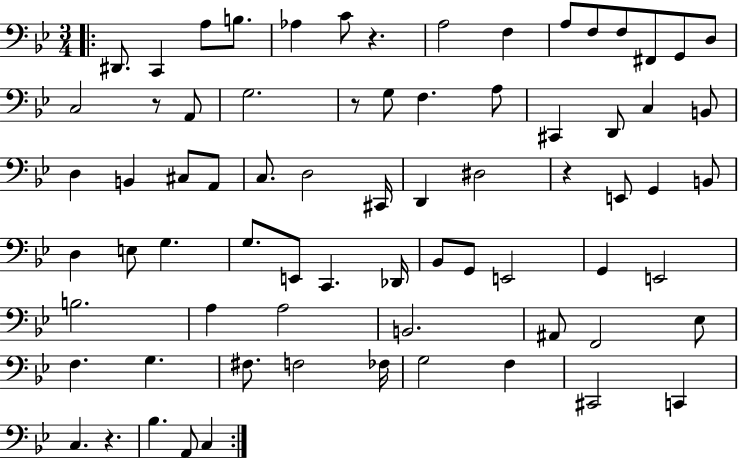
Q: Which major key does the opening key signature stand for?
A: Bb major